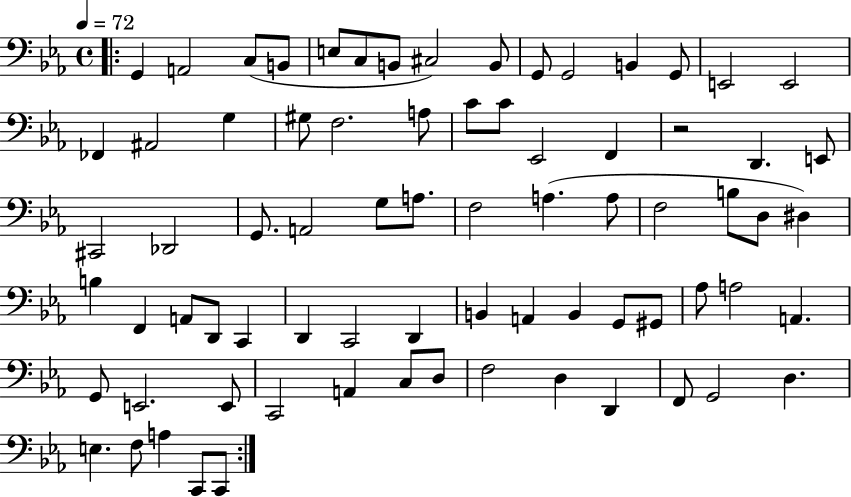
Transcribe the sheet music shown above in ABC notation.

X:1
T:
M:C
L:1/8
Q:1/4=72
K:Eb clef=bass
|: G,,2 =A,,4 (C, =B,, | =E, C, =B,, ^C,4) =B,, | G,, G,,4 =B,,2 G,, | =E,,4 =E,,4 |
_F,,2 ^A,,4 G,2 | ^G, F,6 =A, | C C E,,4 F,,2 | z4 D,,3 =E,, |
^C,,4 _D,,4 | G,,3/2 =A,,4 G, =A,3/2 | F,4 (=A,3 =A, | F,4 =B, D, ^D,2) |
=B,2 F,,2 =A,, D,, C,,2 | D,,2 C,,4 D,,2 | =B,,2 =A,,2 =B,,2 G,, ^G,, | A, =A,4 =A,,3 |
G,, =E,,6 =E,, | C,,4 =A,,2 C, D, | F,4 D,2 D,,2 | F,, G,,4 D,3 |
=E,3 F, =A,2 C,, C,, :|